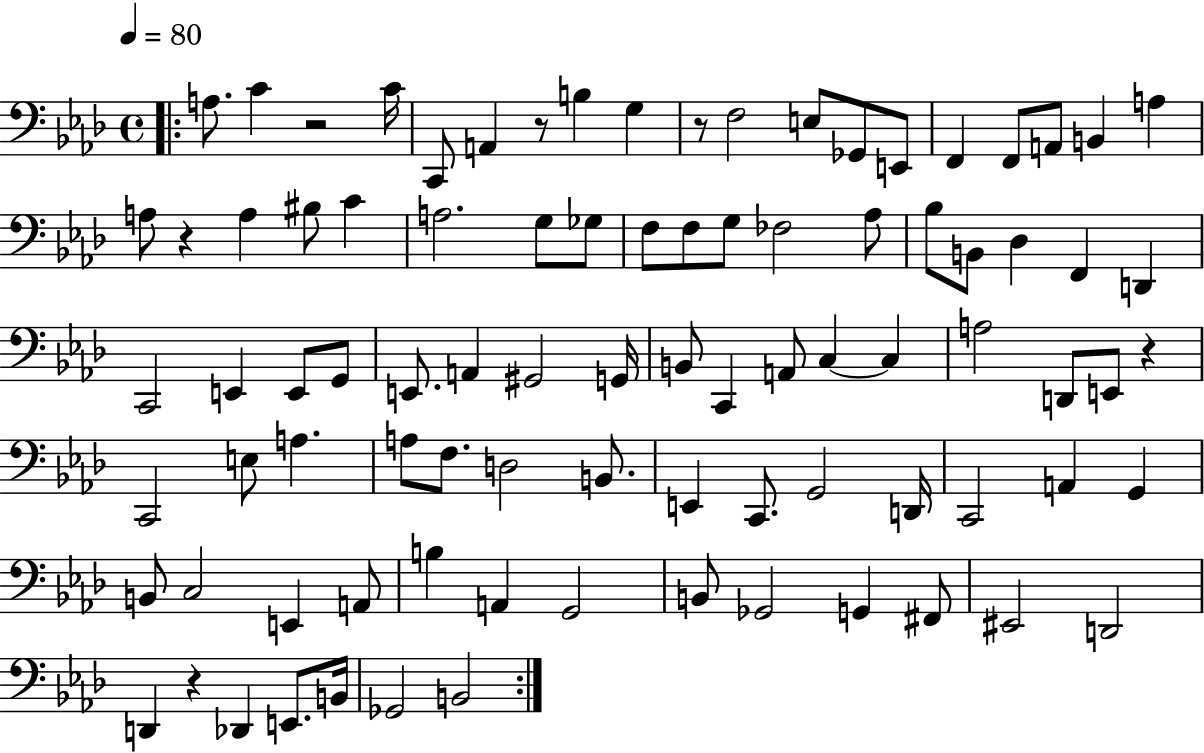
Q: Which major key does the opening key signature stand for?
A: Ab major